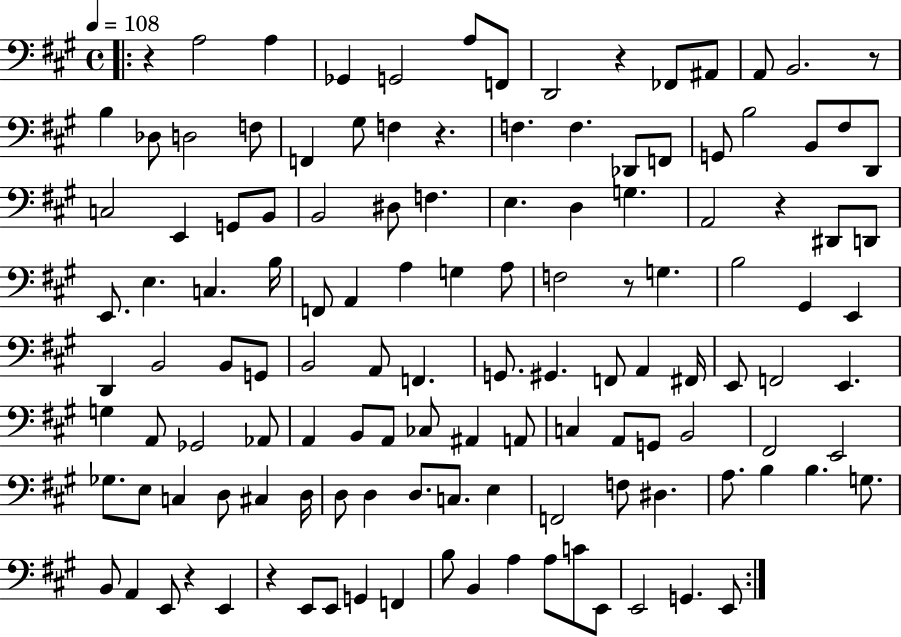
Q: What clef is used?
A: bass